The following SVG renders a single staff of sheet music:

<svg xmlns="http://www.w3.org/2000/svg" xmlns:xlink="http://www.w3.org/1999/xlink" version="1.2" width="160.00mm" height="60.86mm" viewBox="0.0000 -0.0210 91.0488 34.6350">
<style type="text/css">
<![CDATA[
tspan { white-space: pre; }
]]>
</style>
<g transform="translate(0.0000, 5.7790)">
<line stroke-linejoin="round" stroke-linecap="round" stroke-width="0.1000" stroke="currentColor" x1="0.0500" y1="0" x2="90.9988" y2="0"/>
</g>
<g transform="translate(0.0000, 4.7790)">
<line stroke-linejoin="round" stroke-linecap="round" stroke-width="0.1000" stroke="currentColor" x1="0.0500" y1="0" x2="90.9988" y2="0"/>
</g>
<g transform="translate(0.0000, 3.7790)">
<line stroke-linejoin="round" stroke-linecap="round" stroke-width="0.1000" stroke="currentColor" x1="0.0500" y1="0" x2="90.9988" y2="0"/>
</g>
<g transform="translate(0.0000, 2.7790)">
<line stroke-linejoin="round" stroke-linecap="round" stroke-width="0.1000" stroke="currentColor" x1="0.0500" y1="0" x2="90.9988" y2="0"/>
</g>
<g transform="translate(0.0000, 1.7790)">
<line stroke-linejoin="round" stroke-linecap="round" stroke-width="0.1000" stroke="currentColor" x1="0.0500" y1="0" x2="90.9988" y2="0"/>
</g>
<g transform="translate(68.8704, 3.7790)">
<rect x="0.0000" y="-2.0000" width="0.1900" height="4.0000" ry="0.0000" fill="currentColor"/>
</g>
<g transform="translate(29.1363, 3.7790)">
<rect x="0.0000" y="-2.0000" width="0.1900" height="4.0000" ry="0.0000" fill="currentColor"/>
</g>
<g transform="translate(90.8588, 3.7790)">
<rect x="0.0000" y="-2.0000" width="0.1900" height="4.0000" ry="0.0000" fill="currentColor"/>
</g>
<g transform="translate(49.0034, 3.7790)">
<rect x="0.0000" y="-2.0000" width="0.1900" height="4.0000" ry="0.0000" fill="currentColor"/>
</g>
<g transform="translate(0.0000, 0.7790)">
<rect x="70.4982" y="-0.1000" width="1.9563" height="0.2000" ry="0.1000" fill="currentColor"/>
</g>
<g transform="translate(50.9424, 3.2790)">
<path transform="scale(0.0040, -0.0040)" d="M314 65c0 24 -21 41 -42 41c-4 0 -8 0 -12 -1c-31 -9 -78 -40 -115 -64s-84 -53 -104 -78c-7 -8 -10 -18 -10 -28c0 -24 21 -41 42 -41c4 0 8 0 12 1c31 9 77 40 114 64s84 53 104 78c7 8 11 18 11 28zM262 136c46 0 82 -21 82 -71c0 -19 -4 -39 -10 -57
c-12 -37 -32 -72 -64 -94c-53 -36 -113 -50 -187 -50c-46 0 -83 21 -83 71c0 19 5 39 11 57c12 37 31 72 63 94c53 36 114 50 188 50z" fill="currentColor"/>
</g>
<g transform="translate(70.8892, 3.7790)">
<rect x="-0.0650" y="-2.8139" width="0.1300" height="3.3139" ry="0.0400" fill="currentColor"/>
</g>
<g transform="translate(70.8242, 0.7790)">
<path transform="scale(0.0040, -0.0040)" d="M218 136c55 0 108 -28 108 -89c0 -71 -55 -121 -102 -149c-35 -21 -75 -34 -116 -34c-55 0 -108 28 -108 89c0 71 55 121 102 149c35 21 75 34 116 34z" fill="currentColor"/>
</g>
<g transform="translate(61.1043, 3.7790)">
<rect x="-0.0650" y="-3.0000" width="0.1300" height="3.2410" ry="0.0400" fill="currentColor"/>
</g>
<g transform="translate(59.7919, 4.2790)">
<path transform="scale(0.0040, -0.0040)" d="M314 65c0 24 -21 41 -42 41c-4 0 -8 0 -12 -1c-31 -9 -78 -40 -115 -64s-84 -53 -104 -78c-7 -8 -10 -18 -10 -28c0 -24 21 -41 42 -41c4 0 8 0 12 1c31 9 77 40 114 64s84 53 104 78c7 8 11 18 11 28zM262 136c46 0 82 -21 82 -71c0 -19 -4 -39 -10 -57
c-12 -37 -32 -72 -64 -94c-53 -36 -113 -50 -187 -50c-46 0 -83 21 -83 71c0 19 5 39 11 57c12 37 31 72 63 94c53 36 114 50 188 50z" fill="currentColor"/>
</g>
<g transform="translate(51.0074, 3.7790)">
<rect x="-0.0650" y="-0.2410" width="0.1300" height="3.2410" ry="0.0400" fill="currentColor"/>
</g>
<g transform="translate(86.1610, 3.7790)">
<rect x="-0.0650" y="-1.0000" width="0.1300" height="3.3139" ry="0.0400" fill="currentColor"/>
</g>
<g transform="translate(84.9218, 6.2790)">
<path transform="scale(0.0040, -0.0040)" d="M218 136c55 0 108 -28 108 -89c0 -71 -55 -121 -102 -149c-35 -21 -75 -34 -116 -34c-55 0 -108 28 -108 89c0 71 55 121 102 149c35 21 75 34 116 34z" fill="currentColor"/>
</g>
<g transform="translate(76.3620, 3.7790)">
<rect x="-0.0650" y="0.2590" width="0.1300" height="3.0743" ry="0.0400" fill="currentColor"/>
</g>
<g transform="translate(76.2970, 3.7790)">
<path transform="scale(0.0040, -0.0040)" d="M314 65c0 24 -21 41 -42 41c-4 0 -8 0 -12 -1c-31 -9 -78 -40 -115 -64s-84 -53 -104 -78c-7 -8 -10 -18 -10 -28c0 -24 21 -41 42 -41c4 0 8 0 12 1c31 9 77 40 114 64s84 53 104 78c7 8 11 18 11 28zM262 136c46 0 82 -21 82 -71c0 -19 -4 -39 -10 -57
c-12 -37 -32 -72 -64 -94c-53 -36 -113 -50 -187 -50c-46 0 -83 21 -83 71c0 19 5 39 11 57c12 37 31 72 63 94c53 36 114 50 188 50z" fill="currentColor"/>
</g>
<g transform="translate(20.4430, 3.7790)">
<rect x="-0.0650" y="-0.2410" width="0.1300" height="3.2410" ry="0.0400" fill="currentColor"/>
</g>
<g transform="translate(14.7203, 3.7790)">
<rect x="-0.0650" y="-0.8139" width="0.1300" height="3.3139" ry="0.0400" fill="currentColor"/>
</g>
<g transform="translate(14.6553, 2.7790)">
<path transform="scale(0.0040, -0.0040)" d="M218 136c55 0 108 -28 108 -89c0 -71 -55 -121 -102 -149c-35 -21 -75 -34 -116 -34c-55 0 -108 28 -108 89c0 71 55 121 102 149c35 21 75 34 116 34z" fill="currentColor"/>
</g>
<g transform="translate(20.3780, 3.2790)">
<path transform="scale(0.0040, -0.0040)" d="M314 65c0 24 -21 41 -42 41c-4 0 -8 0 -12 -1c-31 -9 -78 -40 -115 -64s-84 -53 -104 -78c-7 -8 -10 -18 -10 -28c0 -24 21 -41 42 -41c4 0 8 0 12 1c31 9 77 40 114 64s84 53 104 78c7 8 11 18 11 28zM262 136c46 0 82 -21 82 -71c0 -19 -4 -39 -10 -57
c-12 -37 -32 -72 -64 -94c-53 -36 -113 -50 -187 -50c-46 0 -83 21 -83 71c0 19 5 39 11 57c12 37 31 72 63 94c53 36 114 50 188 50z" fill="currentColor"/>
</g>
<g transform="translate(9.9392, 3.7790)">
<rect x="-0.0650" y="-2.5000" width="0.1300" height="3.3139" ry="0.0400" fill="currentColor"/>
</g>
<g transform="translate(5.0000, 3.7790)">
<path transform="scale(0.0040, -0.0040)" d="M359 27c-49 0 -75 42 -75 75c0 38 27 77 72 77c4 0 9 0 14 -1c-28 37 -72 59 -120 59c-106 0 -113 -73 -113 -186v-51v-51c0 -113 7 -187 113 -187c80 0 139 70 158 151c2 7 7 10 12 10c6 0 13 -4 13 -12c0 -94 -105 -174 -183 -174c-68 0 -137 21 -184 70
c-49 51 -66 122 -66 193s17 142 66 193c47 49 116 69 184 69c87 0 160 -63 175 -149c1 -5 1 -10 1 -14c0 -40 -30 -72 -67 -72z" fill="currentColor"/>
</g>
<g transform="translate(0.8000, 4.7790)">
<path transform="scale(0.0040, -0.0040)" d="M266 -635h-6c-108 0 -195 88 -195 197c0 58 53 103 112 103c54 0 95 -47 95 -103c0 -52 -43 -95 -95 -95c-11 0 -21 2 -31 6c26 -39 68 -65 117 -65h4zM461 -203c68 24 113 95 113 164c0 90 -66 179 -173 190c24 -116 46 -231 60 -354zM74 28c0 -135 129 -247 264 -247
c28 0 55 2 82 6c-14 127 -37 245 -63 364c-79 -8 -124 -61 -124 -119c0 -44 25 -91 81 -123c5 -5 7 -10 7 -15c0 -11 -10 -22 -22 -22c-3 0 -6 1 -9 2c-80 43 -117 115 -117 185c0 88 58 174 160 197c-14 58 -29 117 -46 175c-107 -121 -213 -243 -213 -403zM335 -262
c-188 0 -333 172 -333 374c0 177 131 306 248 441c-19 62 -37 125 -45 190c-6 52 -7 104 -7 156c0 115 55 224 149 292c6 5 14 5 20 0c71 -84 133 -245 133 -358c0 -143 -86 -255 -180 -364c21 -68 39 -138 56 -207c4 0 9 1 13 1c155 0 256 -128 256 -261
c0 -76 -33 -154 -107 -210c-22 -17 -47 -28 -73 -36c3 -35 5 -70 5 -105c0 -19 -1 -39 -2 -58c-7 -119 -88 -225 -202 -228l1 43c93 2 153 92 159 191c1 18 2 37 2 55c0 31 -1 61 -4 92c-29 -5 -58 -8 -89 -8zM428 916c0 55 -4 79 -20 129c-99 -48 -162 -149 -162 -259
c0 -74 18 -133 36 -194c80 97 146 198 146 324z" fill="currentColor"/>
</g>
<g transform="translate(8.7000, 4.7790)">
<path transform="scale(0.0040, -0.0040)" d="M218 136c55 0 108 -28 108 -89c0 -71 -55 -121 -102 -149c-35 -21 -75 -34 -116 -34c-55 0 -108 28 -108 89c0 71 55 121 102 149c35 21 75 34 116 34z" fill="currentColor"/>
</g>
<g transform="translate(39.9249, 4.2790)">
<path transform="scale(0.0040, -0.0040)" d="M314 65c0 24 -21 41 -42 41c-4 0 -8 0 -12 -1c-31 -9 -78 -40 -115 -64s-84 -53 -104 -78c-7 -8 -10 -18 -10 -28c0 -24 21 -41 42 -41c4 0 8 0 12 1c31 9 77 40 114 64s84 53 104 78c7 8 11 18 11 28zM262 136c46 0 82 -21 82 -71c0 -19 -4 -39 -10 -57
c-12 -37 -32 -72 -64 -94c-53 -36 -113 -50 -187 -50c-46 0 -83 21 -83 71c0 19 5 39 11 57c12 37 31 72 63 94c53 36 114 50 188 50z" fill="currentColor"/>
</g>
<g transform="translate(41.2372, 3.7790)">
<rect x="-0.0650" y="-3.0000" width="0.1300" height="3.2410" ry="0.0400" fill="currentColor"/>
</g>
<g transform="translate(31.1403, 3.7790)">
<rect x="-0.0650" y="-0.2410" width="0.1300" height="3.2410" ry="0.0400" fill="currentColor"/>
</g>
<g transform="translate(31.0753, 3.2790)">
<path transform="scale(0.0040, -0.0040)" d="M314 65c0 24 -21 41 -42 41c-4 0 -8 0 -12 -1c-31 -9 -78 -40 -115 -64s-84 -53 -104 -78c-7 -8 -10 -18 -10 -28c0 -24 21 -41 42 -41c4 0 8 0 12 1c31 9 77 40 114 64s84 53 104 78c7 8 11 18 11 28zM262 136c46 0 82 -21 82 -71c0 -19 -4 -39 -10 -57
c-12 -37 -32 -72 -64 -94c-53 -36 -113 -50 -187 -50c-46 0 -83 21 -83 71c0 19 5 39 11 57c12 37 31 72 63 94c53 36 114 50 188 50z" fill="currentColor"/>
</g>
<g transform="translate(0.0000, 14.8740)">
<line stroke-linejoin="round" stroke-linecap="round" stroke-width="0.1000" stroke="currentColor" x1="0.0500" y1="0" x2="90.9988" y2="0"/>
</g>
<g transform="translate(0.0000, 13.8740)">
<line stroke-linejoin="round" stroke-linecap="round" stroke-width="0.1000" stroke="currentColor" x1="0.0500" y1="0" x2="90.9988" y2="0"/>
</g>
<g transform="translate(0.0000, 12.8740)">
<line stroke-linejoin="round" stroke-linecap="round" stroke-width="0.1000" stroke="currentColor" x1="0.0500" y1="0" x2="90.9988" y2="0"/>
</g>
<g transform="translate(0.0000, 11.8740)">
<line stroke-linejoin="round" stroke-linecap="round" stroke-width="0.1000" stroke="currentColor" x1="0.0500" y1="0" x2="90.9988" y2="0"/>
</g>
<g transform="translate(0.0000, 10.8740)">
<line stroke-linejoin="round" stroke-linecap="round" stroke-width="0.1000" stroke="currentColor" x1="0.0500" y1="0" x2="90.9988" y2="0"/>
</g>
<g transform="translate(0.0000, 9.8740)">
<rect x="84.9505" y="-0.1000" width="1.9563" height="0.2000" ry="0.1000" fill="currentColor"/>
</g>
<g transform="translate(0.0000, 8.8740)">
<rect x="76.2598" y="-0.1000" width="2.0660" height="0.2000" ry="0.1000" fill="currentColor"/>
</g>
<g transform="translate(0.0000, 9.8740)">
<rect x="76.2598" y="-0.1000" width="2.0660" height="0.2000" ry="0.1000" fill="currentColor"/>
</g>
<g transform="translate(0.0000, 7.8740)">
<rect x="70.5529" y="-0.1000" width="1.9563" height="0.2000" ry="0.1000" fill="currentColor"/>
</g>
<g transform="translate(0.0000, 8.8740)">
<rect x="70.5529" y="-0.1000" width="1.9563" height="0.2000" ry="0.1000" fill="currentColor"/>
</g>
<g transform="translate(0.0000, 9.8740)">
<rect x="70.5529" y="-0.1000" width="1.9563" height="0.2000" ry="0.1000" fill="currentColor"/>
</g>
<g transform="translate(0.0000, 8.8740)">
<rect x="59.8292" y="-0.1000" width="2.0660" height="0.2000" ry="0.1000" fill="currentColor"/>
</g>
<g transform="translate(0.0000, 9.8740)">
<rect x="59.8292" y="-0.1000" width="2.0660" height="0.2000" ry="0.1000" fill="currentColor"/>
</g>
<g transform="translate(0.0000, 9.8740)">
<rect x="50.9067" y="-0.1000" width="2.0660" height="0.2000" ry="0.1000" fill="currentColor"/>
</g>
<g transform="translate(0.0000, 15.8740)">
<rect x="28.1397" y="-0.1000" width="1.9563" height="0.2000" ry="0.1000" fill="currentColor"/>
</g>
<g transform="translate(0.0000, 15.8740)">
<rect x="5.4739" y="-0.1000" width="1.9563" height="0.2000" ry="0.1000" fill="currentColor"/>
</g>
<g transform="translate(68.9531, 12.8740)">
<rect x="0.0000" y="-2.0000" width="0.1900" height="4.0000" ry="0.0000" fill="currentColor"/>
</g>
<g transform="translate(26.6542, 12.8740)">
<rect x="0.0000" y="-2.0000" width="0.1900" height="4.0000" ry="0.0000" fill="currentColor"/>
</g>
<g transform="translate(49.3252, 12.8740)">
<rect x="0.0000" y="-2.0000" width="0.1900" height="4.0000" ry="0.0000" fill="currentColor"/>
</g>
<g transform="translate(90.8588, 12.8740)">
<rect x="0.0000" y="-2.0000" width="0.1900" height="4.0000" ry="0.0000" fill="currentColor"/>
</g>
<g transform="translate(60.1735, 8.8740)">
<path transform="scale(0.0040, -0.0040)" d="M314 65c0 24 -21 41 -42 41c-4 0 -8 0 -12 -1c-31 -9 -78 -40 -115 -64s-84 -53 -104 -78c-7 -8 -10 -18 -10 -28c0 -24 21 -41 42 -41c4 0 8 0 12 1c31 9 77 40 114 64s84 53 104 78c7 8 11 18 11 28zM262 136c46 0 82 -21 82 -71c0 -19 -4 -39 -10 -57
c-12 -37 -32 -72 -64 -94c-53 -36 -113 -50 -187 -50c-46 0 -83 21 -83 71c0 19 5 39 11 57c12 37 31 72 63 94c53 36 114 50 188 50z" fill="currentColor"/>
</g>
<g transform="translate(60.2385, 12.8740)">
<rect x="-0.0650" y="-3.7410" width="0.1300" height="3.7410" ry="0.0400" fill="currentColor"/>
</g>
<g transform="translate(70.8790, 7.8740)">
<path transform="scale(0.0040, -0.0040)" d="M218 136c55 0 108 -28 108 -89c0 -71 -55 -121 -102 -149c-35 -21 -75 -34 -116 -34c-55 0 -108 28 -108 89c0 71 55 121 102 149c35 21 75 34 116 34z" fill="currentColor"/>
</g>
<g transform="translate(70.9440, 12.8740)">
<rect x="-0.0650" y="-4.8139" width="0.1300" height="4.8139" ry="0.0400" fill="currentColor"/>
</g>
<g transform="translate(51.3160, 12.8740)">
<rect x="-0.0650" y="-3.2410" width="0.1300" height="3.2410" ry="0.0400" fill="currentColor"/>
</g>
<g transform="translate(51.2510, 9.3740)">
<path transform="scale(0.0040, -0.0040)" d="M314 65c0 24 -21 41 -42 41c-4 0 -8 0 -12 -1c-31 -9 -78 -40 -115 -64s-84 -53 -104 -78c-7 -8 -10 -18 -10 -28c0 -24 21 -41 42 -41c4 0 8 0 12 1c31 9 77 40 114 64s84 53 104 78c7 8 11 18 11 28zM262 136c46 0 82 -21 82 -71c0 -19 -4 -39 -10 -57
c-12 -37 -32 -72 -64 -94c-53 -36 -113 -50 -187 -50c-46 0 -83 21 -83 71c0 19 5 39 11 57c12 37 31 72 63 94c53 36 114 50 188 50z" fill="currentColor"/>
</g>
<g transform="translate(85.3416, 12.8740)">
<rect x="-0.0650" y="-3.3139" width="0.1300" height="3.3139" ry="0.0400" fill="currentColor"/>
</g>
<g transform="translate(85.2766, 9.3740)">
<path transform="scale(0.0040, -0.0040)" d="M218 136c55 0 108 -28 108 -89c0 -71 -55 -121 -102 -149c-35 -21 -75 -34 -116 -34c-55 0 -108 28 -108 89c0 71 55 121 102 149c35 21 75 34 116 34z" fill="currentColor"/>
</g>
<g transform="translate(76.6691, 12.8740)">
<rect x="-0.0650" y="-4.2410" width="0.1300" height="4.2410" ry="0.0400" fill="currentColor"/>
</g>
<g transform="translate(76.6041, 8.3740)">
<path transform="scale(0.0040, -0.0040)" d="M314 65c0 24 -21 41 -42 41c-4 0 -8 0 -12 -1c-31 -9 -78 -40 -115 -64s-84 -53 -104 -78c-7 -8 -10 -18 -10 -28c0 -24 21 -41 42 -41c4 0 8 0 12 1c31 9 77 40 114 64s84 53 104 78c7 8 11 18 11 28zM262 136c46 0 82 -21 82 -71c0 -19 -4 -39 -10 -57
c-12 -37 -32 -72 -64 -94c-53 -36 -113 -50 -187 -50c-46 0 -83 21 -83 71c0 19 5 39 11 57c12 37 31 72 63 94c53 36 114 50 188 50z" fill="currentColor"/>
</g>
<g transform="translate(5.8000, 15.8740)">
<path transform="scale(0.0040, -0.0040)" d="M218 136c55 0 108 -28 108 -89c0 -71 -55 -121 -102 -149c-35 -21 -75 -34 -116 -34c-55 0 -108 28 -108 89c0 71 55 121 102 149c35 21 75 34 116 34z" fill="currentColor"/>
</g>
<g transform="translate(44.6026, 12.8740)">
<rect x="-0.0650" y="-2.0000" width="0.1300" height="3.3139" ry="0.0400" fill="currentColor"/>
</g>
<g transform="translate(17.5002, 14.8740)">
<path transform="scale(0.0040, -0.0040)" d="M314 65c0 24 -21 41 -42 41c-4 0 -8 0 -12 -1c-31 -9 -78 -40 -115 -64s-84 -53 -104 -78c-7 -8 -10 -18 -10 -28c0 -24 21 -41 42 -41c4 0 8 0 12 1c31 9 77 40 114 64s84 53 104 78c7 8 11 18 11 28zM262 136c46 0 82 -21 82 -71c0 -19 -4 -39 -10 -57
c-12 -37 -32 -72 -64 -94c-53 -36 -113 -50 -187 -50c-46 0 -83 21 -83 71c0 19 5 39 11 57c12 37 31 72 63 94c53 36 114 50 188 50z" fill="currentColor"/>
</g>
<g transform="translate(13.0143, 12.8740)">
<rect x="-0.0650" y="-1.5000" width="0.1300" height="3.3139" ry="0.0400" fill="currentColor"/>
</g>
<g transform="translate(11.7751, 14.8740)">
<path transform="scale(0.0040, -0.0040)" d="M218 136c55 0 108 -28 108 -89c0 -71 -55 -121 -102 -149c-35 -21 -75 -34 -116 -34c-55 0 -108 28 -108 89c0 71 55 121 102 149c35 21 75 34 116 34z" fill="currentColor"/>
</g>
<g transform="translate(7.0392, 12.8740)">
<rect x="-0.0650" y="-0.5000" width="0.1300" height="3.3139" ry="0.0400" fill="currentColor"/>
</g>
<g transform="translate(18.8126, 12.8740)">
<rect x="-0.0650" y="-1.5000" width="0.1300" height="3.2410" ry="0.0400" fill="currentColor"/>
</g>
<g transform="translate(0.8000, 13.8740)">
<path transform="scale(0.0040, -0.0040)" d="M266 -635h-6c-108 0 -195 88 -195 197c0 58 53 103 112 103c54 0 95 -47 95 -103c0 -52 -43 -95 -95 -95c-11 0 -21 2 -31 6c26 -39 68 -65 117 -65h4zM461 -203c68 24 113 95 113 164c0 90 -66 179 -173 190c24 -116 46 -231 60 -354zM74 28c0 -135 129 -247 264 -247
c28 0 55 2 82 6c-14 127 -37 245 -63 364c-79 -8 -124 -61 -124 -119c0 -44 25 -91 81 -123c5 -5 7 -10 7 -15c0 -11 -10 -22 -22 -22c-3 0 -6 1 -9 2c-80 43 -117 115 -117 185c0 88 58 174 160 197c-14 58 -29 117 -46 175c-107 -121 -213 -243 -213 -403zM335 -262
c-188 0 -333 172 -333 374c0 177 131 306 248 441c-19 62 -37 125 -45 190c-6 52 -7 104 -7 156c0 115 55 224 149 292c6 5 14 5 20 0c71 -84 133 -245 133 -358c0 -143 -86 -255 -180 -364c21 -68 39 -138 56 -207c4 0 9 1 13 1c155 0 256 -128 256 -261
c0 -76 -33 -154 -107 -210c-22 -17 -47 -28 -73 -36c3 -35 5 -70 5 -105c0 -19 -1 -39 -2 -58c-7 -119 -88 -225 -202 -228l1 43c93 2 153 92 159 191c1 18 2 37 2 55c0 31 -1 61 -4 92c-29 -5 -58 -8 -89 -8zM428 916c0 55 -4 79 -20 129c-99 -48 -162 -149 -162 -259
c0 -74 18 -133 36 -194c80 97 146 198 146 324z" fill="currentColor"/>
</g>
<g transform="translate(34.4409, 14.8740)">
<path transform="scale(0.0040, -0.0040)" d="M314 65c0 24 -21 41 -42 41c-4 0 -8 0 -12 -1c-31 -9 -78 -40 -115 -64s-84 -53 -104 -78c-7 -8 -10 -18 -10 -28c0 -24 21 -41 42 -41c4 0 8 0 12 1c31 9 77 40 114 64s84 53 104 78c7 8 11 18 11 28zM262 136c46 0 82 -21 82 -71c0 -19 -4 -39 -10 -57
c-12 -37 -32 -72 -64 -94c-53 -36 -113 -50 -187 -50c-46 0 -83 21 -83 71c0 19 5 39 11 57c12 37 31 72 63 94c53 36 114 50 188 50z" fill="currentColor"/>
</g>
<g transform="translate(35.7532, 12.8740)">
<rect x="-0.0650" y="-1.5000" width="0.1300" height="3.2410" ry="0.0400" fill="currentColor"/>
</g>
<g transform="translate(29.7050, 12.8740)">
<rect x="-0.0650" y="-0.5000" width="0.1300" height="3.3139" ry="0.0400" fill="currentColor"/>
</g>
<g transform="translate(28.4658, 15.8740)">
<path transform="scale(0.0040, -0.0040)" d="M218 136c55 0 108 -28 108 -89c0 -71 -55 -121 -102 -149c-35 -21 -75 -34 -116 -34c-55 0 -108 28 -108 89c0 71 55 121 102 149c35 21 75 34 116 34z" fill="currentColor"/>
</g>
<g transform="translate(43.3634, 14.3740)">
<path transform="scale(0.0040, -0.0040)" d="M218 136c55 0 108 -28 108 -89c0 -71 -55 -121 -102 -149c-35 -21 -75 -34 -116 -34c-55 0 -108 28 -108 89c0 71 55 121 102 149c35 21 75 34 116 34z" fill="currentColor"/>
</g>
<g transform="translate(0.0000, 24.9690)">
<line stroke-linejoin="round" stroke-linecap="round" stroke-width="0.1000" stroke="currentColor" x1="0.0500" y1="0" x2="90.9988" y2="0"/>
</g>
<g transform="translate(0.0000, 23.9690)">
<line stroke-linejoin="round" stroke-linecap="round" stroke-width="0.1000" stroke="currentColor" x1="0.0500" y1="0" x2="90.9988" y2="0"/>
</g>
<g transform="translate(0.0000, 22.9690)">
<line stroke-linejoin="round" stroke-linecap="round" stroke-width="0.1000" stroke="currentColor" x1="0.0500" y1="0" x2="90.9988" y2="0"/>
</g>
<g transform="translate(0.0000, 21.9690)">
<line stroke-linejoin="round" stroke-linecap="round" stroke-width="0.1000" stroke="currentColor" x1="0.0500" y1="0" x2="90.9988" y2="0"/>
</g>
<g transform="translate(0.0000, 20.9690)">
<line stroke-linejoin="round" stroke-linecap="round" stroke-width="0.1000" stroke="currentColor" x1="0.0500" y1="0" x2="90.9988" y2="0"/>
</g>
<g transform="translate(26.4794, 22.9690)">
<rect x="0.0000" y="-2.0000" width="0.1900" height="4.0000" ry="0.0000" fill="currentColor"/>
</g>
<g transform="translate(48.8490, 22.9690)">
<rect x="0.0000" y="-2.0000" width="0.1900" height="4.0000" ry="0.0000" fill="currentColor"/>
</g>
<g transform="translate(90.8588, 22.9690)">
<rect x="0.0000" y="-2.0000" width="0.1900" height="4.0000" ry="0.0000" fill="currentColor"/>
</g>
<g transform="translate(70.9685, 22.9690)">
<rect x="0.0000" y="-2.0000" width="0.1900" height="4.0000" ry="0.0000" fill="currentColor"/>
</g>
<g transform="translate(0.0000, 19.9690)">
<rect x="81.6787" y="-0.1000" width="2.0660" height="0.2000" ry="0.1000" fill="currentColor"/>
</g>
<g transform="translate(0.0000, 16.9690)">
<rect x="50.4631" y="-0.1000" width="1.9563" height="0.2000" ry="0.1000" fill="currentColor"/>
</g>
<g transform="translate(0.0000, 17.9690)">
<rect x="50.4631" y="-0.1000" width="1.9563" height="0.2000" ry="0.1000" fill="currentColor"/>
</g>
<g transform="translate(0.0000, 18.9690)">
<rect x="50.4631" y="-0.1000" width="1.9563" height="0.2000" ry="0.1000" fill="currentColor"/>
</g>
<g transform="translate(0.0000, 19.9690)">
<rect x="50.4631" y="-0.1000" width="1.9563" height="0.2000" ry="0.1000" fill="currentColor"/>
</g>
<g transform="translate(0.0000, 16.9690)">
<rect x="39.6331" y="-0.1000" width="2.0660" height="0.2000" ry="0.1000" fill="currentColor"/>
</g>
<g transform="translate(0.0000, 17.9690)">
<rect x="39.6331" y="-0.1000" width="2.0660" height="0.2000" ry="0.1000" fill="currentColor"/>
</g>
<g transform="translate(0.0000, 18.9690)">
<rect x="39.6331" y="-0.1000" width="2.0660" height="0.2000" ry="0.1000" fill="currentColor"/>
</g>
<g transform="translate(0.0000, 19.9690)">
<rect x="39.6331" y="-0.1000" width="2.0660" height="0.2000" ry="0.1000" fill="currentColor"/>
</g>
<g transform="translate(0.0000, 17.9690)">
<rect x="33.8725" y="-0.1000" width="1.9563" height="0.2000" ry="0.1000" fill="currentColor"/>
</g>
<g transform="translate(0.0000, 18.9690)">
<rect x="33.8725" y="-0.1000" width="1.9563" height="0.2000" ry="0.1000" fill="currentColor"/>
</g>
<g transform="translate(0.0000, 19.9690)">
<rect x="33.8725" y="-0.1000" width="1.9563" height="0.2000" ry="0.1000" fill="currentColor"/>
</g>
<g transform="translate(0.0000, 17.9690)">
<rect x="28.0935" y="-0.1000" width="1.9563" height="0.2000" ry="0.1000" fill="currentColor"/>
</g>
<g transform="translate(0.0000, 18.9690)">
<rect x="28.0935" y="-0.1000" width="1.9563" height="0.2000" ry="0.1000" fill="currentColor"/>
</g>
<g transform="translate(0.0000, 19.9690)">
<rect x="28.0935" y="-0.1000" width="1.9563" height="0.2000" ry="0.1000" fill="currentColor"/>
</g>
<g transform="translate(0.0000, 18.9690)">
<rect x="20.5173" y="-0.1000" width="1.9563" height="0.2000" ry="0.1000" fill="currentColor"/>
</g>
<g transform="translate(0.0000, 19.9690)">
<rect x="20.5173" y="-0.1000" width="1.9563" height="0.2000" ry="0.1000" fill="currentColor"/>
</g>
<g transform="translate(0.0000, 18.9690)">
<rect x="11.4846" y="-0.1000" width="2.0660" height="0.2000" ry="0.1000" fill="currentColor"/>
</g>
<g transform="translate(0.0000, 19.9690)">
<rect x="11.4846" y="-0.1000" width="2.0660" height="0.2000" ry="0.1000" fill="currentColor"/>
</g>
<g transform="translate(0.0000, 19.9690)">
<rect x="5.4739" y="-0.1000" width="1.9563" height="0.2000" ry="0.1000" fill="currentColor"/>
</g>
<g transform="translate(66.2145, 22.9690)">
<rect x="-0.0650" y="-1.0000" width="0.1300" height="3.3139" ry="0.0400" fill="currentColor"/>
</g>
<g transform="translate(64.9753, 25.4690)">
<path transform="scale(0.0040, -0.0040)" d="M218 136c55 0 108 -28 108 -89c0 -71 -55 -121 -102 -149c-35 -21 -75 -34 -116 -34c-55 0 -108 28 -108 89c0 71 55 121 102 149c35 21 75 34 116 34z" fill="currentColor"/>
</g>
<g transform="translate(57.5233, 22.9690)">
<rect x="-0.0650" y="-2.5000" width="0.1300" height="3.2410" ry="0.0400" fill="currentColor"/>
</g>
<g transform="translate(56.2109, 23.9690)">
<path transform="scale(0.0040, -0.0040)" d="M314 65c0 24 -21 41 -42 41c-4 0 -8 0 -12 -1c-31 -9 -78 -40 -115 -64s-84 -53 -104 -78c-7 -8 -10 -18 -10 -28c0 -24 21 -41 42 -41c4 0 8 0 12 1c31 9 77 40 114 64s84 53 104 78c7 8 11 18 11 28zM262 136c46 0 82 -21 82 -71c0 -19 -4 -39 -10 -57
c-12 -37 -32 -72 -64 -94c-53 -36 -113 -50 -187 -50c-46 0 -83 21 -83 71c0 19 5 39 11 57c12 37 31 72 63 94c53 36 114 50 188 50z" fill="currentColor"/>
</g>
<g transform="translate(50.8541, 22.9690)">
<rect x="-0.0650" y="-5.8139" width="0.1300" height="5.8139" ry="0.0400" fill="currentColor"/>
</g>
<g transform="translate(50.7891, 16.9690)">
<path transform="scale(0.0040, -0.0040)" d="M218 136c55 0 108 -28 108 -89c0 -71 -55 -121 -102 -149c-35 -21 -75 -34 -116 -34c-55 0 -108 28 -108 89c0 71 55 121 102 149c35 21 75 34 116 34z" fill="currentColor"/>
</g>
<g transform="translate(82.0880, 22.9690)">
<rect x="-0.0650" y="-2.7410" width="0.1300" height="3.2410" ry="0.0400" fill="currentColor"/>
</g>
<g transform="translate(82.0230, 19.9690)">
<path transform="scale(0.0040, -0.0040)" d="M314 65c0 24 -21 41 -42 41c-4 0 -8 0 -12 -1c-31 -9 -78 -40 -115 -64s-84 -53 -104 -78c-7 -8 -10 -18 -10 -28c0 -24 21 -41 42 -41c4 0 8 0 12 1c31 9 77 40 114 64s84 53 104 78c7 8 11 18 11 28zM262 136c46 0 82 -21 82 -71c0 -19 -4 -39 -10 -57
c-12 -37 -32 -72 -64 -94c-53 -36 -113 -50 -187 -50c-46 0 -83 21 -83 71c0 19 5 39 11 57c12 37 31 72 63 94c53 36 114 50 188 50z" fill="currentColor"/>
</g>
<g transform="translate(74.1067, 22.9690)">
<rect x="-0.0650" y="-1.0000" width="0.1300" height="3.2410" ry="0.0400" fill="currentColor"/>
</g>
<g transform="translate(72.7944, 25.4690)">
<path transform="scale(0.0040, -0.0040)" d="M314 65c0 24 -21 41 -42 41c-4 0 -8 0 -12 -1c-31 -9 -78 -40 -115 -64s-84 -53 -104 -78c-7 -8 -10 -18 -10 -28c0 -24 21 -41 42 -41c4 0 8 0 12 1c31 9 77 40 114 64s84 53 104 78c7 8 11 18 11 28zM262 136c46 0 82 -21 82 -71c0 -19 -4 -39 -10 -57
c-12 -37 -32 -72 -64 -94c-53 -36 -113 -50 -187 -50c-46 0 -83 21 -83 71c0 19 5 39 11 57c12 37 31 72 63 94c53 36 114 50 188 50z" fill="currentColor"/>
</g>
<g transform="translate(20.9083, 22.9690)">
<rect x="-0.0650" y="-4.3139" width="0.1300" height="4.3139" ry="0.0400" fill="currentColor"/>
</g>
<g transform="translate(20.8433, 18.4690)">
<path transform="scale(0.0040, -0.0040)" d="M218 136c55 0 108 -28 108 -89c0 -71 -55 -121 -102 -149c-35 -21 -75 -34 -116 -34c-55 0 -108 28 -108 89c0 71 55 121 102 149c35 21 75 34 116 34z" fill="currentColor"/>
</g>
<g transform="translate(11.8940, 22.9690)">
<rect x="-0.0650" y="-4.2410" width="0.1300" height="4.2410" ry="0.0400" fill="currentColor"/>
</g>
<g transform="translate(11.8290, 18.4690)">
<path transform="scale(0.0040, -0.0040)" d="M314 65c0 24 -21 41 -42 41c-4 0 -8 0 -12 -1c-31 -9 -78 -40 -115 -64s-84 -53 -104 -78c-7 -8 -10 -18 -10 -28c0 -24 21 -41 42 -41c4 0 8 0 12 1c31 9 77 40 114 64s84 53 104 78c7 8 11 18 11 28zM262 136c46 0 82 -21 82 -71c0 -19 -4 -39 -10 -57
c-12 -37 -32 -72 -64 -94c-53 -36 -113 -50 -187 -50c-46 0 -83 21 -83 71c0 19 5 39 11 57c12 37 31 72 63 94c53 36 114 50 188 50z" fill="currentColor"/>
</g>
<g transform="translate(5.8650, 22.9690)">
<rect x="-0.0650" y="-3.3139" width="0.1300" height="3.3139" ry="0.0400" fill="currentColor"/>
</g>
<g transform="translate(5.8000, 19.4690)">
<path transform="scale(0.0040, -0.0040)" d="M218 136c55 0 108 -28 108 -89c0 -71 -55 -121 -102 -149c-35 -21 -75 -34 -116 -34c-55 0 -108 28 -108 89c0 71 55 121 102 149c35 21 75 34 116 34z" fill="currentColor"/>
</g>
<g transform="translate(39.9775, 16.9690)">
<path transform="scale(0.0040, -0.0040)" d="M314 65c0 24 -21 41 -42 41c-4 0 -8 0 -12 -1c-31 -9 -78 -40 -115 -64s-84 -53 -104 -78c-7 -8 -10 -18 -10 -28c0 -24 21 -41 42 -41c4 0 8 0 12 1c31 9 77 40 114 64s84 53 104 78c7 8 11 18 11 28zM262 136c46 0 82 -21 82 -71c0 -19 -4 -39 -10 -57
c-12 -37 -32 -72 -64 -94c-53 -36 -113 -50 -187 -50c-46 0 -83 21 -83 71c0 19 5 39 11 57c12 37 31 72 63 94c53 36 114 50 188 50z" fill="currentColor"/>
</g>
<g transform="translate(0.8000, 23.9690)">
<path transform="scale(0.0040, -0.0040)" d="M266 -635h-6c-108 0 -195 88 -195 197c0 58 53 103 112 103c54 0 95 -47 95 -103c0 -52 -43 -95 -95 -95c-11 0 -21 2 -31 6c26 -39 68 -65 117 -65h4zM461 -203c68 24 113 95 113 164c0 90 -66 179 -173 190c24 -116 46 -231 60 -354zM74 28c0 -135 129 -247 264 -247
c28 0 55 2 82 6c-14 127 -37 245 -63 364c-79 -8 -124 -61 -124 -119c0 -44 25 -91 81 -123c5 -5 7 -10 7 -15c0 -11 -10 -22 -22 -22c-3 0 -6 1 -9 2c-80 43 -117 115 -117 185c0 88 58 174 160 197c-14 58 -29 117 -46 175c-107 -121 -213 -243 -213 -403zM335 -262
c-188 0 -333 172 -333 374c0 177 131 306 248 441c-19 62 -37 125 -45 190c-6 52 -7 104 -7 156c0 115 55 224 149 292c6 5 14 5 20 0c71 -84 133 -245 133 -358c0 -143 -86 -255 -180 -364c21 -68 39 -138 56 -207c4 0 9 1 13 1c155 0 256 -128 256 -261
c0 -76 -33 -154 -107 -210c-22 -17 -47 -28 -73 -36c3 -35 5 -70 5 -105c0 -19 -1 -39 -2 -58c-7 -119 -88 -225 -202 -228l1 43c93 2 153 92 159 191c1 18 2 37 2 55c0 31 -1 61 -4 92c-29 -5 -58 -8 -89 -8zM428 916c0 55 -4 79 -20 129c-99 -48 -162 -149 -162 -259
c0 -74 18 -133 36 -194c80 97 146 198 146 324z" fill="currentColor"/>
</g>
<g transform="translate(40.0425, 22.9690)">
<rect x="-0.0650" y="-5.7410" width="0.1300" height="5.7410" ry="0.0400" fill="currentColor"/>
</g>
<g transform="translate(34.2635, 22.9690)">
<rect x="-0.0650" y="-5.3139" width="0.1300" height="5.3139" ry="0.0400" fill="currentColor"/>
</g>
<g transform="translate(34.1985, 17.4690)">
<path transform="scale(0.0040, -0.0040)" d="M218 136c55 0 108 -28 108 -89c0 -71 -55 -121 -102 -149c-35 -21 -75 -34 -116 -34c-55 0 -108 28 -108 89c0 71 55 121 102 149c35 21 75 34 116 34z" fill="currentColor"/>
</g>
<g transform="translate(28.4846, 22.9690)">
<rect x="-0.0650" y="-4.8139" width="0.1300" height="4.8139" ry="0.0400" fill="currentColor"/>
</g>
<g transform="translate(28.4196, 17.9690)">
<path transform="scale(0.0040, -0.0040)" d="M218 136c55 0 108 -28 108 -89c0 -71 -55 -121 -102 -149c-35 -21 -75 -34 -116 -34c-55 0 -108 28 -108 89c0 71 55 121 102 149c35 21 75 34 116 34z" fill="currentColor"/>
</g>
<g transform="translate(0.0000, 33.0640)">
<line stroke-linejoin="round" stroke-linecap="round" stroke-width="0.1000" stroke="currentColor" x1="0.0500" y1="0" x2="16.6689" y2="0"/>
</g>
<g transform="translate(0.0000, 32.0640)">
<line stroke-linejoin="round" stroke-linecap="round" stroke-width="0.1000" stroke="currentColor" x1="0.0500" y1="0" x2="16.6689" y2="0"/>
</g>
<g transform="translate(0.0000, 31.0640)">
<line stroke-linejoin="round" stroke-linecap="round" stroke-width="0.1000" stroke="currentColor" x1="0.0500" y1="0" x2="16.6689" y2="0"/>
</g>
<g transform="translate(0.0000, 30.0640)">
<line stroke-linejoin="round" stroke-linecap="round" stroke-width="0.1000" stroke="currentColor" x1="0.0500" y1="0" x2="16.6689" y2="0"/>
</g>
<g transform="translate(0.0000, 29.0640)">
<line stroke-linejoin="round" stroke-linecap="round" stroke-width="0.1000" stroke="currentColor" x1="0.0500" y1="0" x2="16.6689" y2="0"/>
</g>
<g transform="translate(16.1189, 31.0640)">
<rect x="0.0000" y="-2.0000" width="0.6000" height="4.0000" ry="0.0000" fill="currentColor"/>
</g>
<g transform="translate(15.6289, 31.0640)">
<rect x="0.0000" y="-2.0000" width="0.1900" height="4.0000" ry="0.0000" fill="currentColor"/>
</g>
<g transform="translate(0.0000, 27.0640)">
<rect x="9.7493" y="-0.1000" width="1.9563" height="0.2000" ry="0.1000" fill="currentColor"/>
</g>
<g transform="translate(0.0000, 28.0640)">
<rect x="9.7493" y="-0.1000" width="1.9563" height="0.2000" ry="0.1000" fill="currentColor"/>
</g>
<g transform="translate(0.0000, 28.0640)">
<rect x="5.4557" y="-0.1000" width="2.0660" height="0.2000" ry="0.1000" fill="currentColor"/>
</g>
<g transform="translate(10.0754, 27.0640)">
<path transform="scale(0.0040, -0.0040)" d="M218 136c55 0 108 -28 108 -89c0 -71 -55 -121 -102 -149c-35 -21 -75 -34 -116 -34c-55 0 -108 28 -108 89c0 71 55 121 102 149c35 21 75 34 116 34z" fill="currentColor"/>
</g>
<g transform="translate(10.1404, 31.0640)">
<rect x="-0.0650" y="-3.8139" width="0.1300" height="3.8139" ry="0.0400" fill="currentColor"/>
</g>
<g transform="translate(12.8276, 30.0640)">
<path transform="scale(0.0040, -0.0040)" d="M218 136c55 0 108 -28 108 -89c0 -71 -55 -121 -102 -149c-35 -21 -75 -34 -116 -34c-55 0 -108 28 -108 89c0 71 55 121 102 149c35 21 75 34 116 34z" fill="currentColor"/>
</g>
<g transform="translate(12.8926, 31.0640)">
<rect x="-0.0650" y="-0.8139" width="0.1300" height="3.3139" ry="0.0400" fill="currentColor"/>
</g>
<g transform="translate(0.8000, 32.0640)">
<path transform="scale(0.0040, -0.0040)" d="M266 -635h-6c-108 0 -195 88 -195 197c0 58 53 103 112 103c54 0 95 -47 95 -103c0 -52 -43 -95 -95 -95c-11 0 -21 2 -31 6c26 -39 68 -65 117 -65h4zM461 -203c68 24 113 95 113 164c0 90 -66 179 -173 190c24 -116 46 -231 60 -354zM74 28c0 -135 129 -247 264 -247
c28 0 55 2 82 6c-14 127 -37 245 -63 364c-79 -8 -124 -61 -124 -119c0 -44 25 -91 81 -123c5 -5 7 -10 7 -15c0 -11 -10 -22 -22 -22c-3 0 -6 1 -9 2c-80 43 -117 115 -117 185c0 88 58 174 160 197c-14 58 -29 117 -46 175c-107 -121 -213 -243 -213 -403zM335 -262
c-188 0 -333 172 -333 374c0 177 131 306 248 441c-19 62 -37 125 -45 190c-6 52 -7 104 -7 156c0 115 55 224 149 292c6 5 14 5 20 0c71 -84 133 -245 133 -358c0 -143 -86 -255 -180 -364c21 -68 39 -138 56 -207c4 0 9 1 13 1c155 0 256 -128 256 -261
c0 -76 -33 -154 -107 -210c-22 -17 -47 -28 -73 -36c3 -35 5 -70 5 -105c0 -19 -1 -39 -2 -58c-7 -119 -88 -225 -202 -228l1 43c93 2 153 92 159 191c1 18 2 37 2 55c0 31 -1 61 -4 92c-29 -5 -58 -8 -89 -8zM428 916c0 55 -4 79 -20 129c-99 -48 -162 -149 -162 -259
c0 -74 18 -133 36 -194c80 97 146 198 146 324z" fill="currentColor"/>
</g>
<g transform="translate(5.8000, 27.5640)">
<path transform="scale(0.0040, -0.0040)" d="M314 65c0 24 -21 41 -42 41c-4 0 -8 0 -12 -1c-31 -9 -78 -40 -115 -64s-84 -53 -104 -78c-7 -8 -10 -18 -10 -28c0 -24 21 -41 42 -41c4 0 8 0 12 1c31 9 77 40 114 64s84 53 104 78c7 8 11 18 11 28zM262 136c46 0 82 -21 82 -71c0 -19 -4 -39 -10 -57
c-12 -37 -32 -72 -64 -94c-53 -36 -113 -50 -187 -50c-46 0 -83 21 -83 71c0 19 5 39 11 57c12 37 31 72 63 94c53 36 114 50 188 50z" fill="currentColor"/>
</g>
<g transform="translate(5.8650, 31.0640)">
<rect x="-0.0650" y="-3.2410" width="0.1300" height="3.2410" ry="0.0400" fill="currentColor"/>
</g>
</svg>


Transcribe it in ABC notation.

X:1
T:
M:C
L:1/8
K:C
G2 d2 c4 | c4 A4 | c4 A4 | a2 B4 D2 |
C2 E2 E4 | C2 E4 F2 | b4 c'4 | e'2 d'4 b2 |
b2 d'4 d'2 | e'2 f'2 g'4 | g'2 G4 D2 | D4 a4 |
b4 c'2 d2 |]